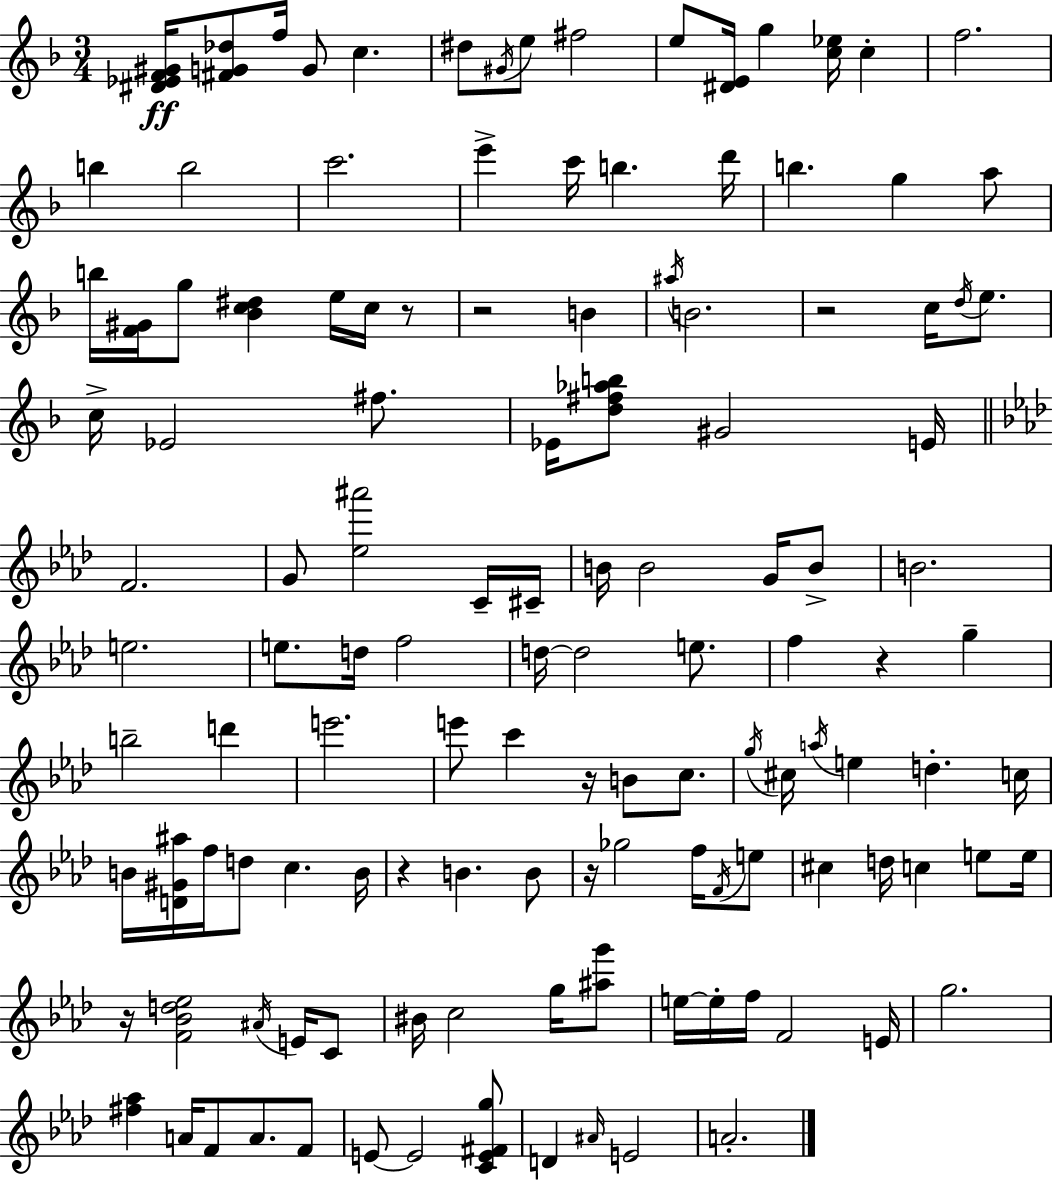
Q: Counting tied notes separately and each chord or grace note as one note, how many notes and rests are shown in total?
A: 127